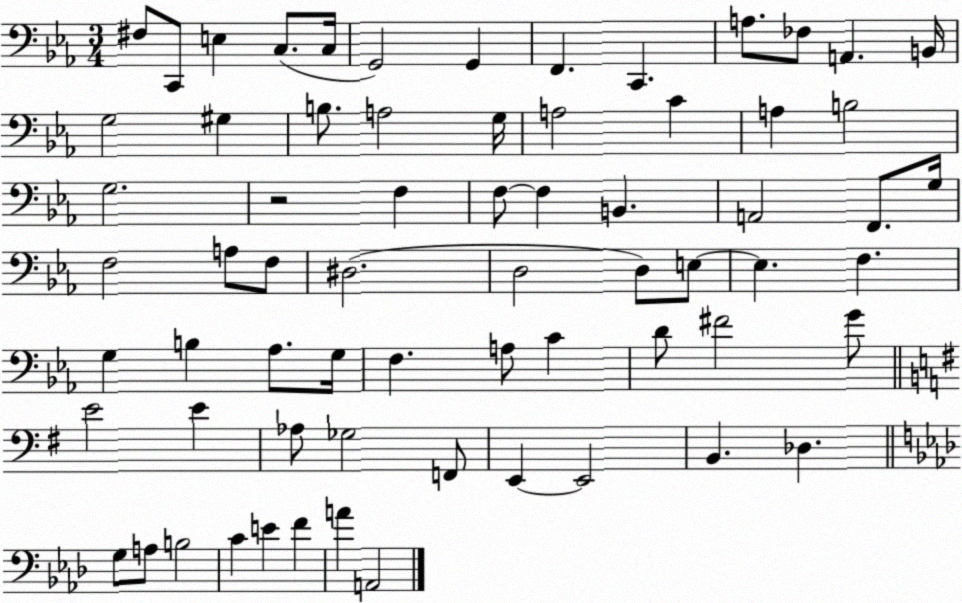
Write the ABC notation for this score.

X:1
T:
M:3/4
L:1/8
K:Eb clef=bass
^F, C,, =E,2 (C,3/2 C,/2 | G,,4) G,,2 | F,,3 C,,3 | =A,3/2 _F, =A,,3 =B,,/2 |
G,4 ^G,2 | =B,3/2 =A,4 G,/2 | =A,4 C2 | =A,2 =B,4 |
G,6 | z4 F,2 | F,- F,2 =B,,3 | =A,,4 F,,3/2 G,/2 |
F,4 =A, F, | (^D,6 | D,4 D,) =E,- | =E,3 F,3 |
G,2 =B,2 A,3/2 G,/2 | F,3 =A, C2 | D ^F4 G ||
K:G clef=bass
E4 E2 | _A, _G,4 =F,, | E,,2- E,,4 | B,,3 _D,3 ||
K:Ab clef=bass
G, =A, =B,4 | C2 =E2 F2 | =A2 =A,,4 |]